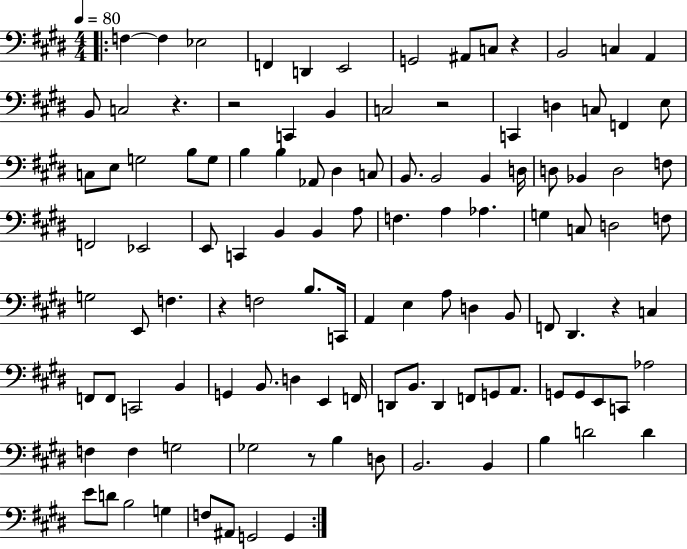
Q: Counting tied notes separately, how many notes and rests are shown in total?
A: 114